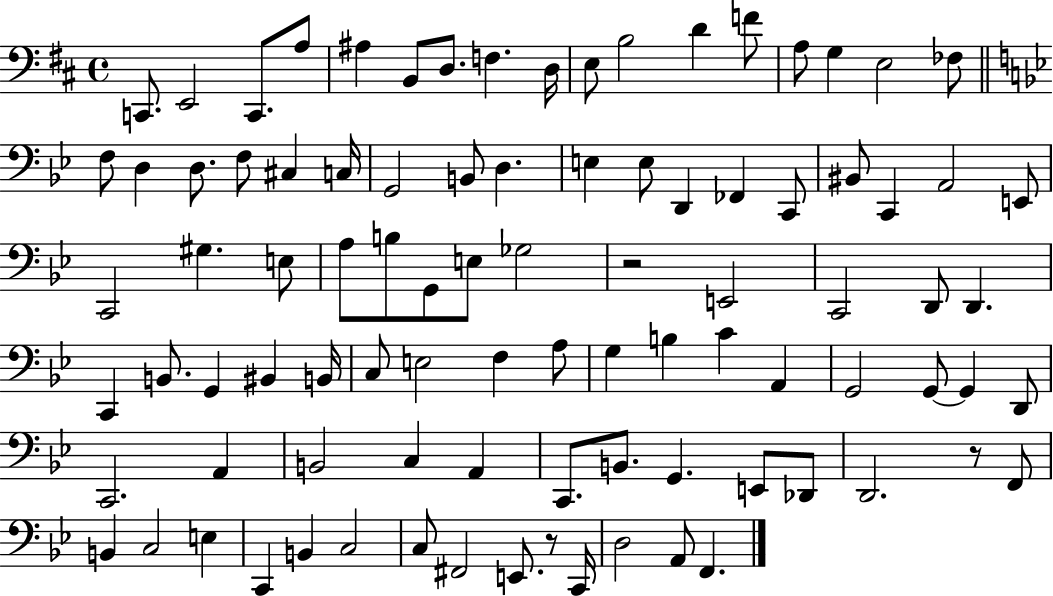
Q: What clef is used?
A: bass